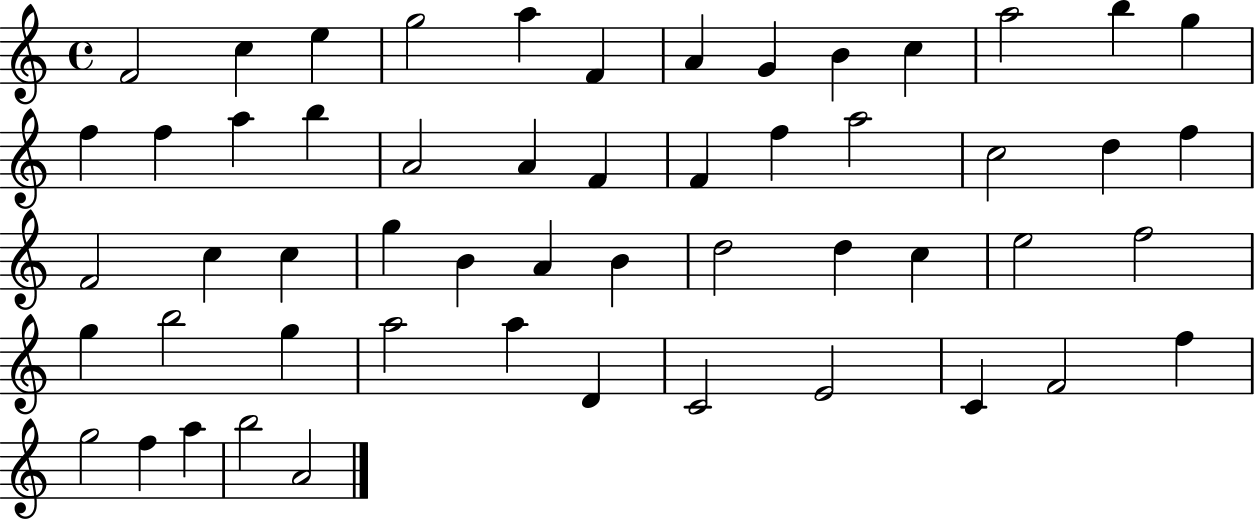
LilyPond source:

{
  \clef treble
  \time 4/4
  \defaultTimeSignature
  \key c \major
  f'2 c''4 e''4 | g''2 a''4 f'4 | a'4 g'4 b'4 c''4 | a''2 b''4 g''4 | \break f''4 f''4 a''4 b''4 | a'2 a'4 f'4 | f'4 f''4 a''2 | c''2 d''4 f''4 | \break f'2 c''4 c''4 | g''4 b'4 a'4 b'4 | d''2 d''4 c''4 | e''2 f''2 | \break g''4 b''2 g''4 | a''2 a''4 d'4 | c'2 e'2 | c'4 f'2 f''4 | \break g''2 f''4 a''4 | b''2 a'2 | \bar "|."
}